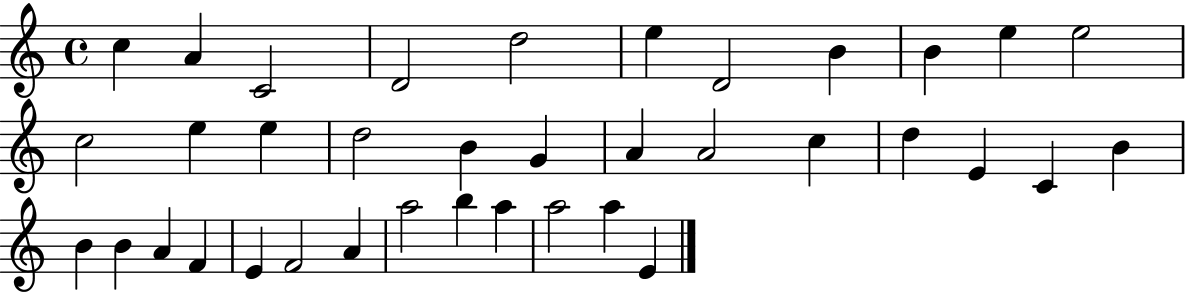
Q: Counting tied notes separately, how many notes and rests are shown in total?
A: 37